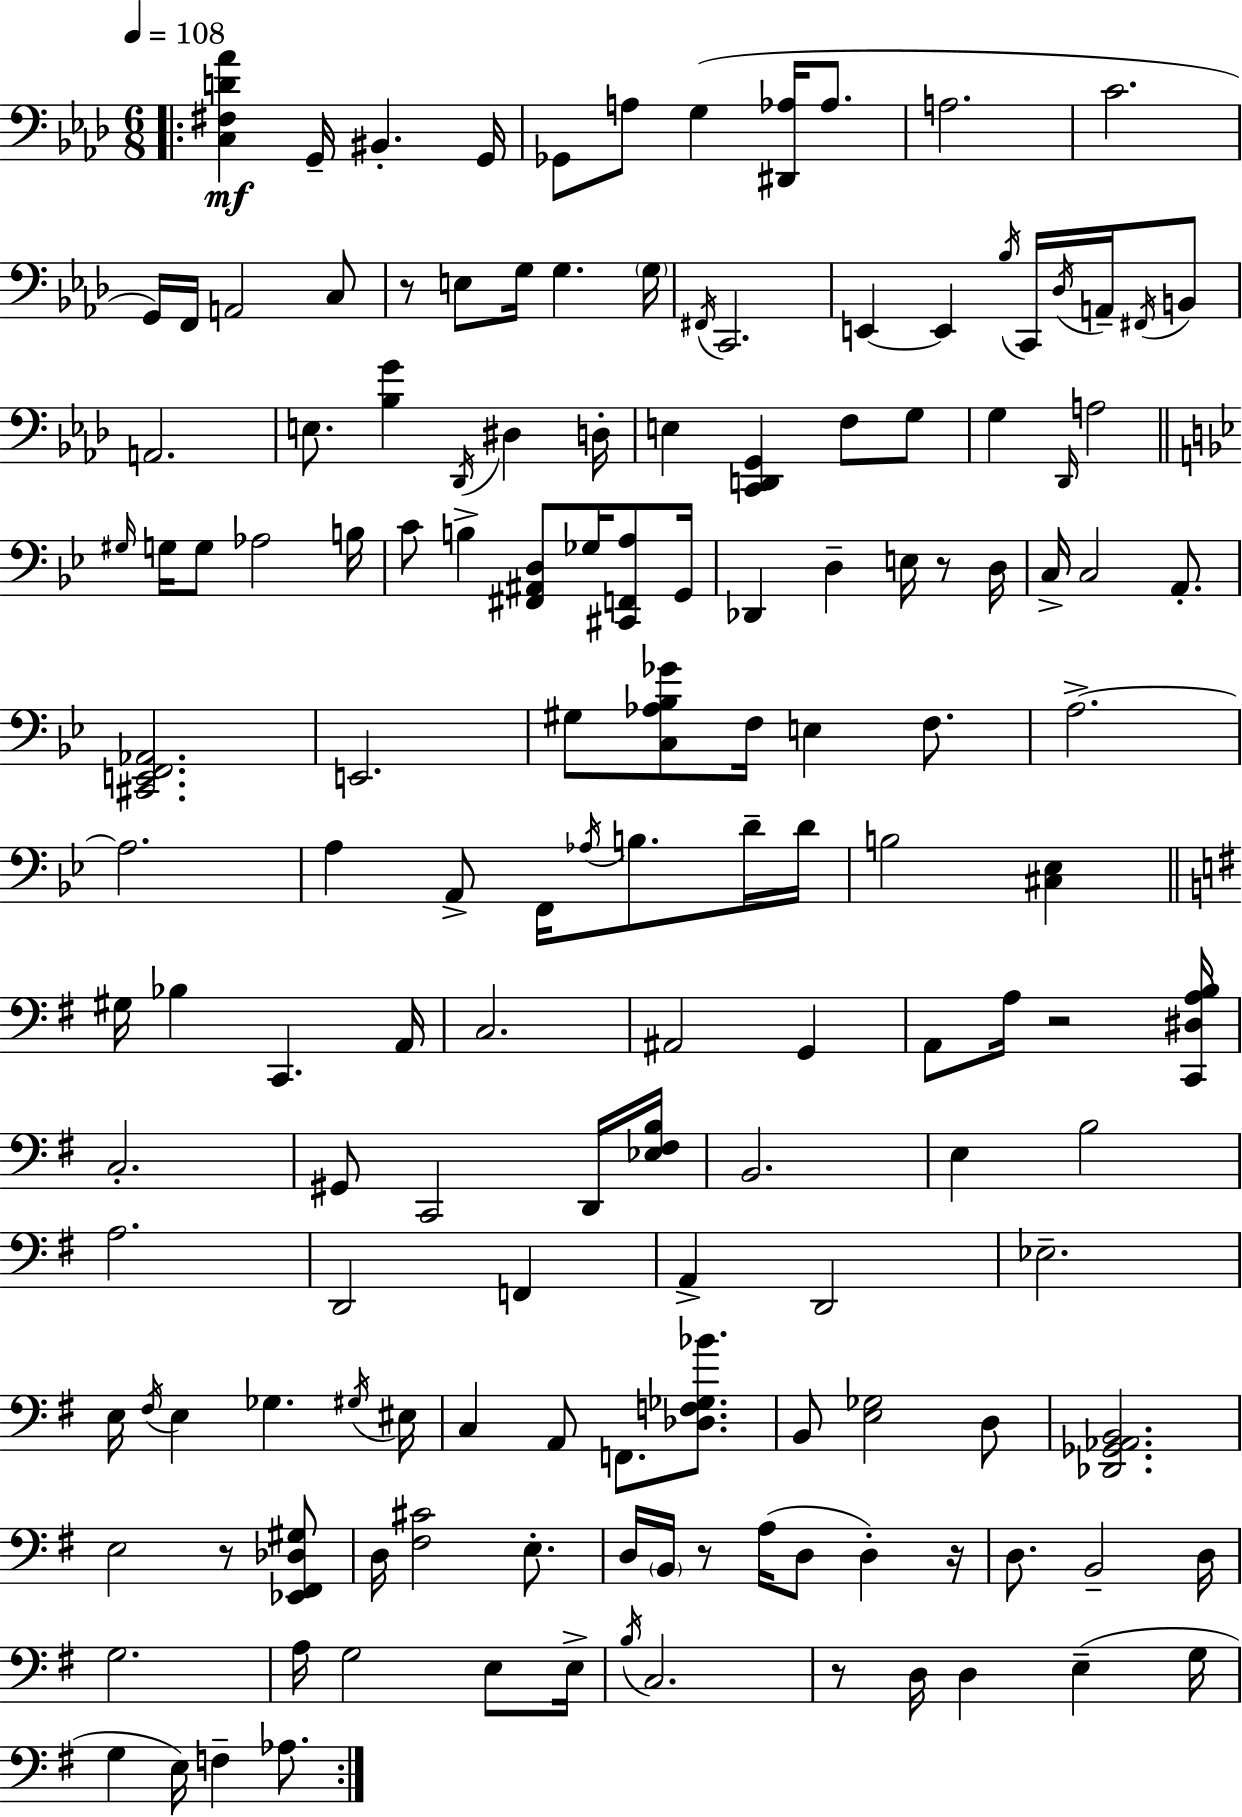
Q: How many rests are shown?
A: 7